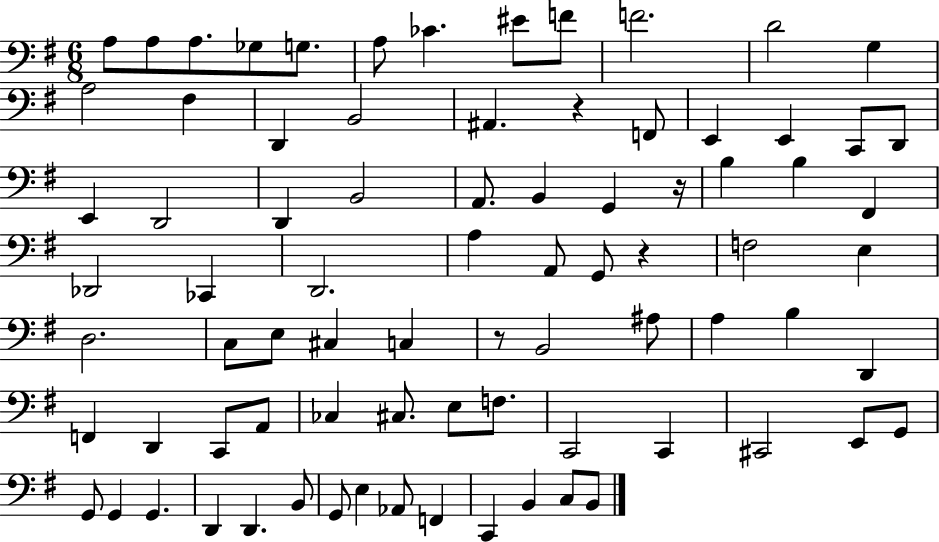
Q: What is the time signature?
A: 6/8